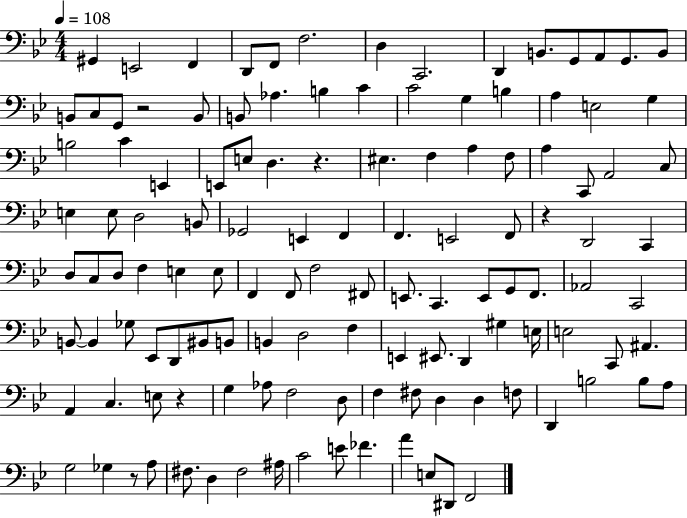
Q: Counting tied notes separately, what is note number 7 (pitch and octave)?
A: D3